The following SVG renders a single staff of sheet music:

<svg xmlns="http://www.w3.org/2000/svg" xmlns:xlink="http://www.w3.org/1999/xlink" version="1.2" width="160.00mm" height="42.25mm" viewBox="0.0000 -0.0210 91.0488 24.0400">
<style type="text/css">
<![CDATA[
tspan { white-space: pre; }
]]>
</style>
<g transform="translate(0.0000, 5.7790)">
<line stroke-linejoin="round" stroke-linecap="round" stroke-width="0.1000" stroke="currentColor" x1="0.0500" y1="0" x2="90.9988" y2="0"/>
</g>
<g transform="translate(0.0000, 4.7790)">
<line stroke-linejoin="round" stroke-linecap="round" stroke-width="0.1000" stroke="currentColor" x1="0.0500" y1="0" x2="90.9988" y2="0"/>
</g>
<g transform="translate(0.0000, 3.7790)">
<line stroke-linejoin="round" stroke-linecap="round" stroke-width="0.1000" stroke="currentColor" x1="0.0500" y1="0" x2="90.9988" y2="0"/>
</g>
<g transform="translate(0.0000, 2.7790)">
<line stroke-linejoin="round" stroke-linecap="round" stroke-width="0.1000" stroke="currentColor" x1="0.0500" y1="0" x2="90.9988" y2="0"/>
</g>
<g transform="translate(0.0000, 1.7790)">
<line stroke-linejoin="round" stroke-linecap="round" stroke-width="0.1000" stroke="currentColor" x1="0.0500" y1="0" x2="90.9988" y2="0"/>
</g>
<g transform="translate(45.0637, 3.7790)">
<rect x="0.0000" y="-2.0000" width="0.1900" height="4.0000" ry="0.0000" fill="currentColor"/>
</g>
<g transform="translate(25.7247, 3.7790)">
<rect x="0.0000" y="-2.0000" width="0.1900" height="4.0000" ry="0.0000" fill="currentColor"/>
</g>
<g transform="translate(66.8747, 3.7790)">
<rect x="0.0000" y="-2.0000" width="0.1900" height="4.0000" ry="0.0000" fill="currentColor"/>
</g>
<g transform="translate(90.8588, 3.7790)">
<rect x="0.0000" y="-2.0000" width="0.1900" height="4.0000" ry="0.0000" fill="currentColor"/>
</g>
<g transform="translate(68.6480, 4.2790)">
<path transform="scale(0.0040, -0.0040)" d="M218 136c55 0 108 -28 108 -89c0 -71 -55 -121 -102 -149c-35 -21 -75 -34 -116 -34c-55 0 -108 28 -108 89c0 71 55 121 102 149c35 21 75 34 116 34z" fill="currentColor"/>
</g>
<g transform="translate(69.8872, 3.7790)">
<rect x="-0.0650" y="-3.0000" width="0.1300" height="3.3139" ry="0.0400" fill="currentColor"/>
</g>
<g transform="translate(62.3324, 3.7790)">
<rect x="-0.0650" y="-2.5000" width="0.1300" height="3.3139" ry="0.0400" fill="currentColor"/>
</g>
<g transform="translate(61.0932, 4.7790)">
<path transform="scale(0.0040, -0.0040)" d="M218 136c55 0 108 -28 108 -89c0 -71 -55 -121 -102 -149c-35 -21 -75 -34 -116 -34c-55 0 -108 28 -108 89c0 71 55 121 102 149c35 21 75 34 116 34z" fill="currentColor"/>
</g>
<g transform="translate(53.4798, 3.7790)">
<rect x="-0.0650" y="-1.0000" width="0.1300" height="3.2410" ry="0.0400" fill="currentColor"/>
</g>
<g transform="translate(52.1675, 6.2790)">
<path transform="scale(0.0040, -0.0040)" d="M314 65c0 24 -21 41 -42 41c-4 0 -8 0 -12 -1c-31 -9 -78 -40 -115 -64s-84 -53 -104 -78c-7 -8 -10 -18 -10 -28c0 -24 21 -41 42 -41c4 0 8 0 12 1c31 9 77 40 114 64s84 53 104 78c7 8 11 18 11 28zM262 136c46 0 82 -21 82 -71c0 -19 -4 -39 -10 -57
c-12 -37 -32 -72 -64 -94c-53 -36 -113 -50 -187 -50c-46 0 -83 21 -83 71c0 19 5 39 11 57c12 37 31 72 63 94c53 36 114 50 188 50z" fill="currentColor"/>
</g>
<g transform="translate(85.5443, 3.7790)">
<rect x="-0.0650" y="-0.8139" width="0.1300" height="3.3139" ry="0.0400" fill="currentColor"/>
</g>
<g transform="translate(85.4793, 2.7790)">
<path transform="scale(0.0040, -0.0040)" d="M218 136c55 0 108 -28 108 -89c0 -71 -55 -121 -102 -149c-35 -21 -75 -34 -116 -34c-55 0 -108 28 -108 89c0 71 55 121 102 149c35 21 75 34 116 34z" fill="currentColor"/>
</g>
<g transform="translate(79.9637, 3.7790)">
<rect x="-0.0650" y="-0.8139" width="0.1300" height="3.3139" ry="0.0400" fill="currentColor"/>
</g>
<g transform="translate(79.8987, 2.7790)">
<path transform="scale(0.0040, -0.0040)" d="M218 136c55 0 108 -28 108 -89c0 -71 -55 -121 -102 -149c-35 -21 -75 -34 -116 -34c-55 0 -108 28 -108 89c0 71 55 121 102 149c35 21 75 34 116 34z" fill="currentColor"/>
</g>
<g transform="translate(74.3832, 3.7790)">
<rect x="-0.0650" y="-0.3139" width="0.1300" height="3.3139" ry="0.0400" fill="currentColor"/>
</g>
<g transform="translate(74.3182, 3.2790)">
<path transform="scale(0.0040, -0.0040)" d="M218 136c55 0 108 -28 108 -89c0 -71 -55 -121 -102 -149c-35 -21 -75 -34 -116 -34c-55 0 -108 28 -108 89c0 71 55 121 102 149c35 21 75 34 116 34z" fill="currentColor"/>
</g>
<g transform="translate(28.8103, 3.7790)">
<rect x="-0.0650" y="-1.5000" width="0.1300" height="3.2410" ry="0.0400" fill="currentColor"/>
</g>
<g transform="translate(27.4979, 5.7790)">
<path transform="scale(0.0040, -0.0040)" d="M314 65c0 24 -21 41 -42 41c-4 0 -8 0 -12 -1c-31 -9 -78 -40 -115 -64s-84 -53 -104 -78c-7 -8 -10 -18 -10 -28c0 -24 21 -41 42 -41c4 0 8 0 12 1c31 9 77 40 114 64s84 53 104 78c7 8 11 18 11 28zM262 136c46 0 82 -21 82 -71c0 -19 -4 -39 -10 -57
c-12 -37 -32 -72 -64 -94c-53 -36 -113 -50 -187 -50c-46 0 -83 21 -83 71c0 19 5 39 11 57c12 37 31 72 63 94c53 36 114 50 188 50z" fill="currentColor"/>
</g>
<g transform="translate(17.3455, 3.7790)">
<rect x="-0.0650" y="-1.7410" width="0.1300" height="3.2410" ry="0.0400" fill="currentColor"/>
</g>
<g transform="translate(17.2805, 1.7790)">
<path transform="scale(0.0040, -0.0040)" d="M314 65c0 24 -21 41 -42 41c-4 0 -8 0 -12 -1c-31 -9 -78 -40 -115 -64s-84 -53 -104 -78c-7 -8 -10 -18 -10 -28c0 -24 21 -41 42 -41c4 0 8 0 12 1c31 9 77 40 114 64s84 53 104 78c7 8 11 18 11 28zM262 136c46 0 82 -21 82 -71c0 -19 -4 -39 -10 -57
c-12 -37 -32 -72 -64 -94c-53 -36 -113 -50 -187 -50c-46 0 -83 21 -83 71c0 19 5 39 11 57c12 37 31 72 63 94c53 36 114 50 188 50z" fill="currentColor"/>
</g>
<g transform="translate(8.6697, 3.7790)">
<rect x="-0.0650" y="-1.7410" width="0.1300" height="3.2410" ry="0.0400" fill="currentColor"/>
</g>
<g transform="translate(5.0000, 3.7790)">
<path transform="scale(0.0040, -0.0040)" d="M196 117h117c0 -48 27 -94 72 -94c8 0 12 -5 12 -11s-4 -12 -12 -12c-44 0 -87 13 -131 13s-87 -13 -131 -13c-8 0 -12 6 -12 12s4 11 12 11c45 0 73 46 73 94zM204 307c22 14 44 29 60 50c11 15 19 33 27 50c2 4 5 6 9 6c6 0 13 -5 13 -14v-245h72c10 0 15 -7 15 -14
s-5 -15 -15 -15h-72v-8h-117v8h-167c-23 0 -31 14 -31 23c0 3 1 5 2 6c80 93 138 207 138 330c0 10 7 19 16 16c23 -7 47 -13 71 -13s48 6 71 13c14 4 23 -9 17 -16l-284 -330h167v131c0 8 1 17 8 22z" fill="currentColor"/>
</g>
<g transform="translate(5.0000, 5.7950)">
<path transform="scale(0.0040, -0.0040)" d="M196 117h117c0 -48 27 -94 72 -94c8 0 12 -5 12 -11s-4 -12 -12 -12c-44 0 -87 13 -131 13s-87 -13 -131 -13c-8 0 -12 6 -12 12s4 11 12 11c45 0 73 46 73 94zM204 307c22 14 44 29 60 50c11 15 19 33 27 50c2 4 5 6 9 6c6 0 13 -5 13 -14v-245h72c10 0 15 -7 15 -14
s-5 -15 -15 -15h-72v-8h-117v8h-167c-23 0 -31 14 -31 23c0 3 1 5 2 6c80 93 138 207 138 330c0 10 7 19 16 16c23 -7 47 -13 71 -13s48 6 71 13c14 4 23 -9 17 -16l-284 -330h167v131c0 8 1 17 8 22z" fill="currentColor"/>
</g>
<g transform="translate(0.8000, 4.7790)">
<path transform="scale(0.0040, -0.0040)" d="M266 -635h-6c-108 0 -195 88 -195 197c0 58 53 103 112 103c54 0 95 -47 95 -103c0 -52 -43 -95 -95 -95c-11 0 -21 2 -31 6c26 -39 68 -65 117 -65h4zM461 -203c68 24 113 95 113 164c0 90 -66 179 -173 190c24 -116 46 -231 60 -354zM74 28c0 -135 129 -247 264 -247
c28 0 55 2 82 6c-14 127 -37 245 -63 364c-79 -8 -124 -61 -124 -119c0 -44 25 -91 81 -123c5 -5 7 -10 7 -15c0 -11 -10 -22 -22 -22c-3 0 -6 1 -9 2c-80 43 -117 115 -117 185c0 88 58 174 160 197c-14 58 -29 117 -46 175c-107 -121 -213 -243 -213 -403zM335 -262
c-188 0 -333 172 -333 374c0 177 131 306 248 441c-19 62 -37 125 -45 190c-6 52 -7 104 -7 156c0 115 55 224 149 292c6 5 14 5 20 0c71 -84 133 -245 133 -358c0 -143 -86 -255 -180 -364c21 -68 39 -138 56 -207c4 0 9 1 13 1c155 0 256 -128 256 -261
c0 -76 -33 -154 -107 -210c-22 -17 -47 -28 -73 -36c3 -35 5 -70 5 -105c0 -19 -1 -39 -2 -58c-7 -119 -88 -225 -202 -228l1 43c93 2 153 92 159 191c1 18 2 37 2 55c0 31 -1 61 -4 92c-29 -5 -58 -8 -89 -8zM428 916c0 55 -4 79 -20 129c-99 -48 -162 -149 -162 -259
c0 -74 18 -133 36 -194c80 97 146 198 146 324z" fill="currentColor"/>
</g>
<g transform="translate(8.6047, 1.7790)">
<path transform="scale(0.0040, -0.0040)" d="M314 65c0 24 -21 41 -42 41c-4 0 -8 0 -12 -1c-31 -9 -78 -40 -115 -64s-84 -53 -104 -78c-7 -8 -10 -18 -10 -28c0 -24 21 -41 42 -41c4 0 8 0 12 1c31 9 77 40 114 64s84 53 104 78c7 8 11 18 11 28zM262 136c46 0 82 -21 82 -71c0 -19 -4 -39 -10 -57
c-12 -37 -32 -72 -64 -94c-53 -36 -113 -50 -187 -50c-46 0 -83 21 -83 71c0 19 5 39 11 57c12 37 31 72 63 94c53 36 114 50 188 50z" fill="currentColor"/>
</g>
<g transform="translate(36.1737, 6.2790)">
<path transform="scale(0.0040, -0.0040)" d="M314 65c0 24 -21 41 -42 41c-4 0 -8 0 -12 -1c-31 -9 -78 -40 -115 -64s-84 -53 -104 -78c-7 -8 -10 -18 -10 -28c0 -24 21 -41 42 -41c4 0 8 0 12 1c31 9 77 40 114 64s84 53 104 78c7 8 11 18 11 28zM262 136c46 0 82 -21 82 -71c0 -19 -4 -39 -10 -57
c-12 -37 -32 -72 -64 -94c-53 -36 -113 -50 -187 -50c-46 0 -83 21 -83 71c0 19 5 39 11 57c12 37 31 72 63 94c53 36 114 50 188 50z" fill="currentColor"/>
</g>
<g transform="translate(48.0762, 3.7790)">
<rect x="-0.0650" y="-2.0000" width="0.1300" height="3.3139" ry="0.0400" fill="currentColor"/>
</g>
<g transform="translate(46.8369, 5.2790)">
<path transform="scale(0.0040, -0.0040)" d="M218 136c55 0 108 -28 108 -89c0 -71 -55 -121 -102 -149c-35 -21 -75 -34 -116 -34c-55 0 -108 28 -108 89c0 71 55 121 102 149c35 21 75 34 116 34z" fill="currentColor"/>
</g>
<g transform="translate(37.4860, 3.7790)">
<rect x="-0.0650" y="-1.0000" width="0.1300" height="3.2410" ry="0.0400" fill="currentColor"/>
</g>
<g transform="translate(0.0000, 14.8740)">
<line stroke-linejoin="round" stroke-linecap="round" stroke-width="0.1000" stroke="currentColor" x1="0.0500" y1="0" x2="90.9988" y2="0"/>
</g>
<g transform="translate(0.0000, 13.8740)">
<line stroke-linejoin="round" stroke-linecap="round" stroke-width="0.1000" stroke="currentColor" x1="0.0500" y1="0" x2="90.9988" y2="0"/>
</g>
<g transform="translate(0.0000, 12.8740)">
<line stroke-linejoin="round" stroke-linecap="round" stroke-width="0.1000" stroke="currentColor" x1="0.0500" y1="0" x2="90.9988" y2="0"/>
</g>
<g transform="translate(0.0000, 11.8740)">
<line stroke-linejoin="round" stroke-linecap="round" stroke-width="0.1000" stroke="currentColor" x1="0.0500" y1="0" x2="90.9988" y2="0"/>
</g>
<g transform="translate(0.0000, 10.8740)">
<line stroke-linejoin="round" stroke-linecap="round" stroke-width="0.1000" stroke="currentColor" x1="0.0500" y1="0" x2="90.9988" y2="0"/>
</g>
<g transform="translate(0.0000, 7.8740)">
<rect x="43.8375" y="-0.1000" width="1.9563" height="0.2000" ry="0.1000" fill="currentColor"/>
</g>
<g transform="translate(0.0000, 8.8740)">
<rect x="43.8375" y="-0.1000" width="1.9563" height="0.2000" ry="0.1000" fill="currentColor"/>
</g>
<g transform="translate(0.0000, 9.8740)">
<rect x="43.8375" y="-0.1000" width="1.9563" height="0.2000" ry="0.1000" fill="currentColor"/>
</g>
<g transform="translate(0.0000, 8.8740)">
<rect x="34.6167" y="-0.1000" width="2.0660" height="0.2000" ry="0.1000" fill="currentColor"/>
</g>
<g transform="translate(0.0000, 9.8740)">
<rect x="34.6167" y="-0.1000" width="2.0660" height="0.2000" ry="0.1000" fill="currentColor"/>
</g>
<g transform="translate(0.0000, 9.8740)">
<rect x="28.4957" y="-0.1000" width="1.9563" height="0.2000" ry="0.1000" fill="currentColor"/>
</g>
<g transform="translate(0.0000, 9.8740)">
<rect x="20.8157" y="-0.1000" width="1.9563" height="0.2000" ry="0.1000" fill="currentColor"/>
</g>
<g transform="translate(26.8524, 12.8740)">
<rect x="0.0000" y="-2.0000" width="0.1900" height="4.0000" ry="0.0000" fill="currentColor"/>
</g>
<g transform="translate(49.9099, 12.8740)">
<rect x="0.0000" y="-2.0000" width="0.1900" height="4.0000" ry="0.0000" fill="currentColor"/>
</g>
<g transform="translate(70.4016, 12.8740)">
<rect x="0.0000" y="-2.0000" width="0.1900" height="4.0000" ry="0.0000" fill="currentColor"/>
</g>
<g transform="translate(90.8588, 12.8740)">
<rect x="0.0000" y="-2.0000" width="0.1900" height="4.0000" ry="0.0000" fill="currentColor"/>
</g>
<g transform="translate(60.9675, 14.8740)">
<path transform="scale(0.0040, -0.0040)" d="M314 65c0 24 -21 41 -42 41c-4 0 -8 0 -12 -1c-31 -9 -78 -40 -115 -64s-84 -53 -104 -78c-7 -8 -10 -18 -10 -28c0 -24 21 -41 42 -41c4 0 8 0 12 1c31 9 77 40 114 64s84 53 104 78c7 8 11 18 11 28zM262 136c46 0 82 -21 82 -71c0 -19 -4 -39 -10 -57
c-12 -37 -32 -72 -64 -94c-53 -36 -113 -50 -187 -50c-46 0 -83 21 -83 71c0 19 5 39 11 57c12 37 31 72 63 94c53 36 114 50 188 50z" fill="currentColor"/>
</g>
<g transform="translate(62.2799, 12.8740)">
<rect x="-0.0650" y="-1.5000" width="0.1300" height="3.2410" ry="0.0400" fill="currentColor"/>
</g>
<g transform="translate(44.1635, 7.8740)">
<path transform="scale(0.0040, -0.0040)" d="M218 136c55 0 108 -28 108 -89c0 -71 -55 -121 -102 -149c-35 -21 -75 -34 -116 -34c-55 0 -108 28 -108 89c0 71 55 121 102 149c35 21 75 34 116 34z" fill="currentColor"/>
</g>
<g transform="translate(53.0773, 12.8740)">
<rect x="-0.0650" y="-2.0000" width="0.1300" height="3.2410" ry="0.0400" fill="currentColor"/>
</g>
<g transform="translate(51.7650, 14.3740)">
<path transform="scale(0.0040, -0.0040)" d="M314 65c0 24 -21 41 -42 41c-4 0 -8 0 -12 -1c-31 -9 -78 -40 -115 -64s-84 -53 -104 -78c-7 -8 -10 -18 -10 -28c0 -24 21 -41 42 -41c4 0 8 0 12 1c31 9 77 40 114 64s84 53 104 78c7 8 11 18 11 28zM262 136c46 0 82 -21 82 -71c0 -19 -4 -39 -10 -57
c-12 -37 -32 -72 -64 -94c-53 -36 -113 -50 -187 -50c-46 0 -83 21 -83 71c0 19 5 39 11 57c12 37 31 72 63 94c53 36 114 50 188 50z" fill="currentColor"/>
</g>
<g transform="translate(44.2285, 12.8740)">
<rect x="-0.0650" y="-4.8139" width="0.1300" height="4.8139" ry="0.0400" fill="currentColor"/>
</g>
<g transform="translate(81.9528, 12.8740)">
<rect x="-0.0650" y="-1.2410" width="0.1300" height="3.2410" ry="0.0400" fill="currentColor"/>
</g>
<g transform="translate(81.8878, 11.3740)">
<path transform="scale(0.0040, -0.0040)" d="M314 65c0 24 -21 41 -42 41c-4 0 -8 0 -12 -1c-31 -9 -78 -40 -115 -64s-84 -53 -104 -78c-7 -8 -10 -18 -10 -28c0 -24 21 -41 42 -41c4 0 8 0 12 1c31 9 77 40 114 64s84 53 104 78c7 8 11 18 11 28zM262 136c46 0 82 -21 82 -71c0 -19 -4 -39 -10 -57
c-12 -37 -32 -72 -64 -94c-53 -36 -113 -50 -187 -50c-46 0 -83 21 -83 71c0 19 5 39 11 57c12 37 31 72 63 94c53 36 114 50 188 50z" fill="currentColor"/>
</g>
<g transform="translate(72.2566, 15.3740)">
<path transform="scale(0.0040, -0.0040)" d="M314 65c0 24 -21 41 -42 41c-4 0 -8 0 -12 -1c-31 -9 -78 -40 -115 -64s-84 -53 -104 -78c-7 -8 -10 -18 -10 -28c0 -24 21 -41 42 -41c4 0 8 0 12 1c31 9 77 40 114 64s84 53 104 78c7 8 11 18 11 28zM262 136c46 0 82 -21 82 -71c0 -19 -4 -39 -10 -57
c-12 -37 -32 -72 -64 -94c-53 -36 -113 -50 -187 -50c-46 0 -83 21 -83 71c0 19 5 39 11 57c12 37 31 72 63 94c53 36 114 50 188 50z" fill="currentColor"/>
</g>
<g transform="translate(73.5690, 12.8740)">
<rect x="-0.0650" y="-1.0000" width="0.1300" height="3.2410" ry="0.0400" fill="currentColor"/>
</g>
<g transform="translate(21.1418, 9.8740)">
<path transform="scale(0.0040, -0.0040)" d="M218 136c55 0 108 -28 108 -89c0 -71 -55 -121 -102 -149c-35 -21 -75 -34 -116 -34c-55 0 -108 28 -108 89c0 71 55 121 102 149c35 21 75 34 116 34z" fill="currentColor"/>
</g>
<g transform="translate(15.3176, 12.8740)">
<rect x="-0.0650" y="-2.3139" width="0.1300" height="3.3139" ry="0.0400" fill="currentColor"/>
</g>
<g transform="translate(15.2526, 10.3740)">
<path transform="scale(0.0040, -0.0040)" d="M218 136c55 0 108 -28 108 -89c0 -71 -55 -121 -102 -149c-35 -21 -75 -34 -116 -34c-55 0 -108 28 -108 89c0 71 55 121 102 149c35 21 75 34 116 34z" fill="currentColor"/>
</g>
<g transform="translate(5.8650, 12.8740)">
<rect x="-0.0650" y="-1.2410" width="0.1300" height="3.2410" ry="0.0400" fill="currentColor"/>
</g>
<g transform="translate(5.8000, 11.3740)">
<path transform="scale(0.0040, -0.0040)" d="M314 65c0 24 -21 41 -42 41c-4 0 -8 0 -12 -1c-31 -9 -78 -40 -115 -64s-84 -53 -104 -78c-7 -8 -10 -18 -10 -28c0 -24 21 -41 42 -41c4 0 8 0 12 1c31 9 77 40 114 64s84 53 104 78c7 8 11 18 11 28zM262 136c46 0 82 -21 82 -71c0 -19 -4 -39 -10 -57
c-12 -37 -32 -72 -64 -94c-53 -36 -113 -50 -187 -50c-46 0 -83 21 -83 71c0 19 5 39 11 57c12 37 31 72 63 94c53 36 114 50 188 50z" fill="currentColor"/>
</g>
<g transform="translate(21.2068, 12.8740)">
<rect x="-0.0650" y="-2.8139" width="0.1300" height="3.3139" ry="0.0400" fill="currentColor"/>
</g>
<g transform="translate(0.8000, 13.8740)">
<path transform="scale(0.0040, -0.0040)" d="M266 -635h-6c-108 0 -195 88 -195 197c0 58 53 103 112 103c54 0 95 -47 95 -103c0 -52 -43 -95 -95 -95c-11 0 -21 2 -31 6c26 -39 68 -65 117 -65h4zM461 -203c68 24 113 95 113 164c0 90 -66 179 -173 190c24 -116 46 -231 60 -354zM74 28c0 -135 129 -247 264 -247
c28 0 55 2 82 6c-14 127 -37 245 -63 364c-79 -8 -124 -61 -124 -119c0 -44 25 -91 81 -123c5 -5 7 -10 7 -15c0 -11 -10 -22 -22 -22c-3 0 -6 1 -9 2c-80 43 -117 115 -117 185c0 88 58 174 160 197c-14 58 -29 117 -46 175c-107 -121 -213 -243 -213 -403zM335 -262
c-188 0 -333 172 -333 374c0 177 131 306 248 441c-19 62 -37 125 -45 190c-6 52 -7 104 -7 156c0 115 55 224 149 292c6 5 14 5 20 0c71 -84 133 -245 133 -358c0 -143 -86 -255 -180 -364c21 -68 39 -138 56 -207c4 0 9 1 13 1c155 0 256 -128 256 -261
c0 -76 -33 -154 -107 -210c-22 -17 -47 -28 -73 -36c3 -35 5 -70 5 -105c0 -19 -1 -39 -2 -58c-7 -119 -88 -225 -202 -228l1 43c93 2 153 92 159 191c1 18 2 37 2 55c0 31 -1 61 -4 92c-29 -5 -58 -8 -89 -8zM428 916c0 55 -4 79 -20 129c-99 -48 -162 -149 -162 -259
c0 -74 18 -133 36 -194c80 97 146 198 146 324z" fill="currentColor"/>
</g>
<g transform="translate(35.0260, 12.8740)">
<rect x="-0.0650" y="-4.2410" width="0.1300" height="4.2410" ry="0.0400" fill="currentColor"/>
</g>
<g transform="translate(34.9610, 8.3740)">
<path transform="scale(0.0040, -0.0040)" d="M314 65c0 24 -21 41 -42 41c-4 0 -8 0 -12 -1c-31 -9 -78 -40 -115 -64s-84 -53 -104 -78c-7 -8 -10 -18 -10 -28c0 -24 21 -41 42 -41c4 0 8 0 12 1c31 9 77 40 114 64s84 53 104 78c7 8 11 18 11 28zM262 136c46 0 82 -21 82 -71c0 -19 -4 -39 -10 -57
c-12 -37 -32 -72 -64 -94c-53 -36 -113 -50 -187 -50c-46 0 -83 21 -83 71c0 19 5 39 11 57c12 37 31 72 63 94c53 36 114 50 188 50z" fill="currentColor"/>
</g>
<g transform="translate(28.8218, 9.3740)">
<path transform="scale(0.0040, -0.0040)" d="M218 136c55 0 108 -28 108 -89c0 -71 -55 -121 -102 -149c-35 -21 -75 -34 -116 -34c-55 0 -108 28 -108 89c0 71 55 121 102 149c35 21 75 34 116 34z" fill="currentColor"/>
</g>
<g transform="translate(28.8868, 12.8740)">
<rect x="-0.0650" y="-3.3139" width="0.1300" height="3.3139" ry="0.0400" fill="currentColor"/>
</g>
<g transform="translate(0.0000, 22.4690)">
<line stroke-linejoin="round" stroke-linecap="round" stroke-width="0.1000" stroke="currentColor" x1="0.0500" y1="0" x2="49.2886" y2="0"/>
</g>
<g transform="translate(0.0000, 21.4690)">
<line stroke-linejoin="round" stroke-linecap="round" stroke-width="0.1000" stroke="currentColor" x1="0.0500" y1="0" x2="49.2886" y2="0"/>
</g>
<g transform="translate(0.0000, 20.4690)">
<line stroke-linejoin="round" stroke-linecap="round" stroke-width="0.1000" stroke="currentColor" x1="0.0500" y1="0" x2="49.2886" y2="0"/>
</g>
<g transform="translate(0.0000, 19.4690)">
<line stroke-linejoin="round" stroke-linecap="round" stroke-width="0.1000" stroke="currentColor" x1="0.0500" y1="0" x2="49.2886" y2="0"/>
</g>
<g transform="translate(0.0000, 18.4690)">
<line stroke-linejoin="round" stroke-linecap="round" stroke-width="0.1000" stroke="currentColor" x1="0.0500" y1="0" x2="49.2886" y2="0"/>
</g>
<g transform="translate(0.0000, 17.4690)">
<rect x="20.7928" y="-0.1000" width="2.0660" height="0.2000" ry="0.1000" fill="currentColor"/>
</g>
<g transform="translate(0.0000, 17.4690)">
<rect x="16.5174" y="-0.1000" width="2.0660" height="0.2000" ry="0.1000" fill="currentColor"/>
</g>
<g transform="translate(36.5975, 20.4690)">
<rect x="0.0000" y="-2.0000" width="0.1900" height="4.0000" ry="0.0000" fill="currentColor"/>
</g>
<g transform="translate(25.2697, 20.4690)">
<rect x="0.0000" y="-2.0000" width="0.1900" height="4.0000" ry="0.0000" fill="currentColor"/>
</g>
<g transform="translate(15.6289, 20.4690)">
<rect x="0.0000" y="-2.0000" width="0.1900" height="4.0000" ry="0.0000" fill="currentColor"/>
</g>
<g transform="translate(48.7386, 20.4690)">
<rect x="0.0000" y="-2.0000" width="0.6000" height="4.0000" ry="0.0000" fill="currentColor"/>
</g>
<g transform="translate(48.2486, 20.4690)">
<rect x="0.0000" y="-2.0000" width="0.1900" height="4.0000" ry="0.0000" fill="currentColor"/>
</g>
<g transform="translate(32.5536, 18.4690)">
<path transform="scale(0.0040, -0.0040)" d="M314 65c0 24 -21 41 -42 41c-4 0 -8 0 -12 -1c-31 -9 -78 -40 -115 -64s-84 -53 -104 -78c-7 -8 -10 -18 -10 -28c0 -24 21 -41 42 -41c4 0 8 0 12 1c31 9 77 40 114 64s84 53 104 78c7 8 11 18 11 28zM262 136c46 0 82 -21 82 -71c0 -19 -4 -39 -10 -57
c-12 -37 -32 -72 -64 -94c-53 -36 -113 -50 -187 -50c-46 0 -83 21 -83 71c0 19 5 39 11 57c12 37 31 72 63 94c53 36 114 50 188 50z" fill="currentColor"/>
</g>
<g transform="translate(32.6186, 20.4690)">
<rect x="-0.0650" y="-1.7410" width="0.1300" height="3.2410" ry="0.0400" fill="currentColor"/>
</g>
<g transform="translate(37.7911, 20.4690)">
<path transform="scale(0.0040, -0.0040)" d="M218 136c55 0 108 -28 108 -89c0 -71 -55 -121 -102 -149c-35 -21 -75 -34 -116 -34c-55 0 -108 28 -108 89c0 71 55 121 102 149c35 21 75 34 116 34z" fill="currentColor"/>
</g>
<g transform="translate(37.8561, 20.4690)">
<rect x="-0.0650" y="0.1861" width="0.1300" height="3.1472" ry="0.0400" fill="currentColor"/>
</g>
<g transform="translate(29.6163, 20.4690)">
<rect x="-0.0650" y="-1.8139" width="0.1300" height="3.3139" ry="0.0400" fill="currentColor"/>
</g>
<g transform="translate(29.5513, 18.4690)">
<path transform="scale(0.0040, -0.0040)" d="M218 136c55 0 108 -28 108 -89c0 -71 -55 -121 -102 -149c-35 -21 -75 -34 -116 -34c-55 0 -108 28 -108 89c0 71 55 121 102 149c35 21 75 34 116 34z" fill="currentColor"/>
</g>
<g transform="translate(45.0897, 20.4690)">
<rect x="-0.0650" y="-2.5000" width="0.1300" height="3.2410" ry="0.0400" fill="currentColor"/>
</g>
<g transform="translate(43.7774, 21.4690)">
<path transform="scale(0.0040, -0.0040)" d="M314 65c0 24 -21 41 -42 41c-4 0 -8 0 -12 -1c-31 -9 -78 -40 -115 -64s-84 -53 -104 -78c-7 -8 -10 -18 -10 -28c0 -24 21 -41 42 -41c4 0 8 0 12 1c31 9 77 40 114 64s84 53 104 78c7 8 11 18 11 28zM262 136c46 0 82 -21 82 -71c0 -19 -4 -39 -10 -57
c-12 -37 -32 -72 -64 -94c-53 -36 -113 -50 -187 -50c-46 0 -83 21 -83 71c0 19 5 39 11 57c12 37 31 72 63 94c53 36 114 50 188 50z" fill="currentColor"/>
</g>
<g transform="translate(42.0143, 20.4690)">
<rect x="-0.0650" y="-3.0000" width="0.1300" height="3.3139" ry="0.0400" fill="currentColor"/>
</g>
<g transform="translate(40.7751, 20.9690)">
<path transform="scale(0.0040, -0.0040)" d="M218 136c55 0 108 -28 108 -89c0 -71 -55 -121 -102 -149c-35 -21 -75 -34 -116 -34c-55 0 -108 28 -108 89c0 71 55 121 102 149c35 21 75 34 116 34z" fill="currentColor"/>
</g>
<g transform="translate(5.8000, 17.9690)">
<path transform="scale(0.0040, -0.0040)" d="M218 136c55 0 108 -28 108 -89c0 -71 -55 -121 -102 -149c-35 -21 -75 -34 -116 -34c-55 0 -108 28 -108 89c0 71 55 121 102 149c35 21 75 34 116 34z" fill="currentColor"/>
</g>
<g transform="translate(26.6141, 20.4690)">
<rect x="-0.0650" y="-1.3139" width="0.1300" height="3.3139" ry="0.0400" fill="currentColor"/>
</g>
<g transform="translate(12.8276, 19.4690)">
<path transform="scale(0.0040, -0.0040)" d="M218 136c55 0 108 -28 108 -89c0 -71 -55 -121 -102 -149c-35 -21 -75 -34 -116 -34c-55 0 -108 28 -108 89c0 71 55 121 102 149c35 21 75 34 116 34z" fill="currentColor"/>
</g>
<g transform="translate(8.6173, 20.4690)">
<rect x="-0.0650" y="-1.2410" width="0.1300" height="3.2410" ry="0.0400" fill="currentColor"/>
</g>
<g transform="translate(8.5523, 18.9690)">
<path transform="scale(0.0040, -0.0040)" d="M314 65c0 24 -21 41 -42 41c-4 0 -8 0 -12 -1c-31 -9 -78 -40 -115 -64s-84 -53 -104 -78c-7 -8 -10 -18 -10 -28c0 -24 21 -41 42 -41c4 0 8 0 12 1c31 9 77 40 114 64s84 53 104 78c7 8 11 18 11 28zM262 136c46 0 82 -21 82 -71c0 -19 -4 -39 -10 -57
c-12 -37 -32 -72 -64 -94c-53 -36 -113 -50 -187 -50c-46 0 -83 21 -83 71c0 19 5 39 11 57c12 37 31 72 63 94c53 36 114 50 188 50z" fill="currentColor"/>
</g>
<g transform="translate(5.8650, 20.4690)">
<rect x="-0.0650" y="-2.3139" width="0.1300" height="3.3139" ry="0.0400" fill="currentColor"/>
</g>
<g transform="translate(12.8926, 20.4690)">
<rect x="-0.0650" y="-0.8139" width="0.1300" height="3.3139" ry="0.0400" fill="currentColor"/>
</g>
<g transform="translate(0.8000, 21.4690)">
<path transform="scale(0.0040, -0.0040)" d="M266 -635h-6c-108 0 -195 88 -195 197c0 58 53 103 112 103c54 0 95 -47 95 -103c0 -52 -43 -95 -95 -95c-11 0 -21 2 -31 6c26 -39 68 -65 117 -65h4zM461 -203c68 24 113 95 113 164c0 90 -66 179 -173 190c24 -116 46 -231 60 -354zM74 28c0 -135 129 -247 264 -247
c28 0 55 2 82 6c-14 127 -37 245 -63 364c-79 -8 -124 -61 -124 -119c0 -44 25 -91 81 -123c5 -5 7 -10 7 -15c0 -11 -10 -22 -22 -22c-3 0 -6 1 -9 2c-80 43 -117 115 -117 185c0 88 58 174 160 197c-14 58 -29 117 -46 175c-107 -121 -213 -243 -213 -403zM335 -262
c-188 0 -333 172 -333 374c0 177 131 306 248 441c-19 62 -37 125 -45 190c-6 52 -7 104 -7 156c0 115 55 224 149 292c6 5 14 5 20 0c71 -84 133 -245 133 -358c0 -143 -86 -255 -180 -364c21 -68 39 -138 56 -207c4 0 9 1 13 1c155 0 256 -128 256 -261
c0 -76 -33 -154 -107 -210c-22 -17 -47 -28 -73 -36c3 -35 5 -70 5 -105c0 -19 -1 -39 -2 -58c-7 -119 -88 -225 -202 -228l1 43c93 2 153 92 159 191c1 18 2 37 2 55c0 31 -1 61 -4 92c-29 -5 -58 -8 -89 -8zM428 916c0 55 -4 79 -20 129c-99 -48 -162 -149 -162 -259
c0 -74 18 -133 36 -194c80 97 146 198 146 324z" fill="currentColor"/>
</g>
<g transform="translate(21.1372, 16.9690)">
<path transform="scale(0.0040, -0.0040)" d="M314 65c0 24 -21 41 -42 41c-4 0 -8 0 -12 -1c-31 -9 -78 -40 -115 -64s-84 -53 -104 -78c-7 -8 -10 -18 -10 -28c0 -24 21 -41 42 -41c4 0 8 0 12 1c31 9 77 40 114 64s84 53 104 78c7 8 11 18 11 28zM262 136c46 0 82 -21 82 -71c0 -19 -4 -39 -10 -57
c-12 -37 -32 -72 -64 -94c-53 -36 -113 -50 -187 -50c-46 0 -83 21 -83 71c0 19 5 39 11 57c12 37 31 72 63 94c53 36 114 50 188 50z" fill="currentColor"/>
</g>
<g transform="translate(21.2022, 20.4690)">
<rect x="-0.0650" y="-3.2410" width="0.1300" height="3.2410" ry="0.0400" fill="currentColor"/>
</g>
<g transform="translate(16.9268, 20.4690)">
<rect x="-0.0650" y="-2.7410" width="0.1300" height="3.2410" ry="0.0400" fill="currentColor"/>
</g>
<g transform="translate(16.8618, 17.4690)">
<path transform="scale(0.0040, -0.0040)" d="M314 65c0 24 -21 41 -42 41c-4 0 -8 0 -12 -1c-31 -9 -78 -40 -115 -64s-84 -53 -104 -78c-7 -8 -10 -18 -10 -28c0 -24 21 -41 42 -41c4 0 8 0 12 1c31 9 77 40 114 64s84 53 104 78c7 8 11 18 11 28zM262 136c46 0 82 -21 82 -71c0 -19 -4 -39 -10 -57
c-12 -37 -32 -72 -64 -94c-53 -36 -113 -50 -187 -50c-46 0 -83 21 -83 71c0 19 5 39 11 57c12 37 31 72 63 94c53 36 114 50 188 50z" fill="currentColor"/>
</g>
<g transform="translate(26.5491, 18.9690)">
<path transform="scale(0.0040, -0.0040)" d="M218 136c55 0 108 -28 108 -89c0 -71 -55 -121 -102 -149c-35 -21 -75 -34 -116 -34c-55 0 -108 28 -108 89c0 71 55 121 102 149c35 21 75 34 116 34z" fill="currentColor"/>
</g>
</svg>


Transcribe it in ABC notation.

X:1
T:
M:4/4
L:1/8
K:C
f4 f4 | E4 D4 | F2 D4 G2 | A2 c2 d2 d2 |
e4 g2 a2 | b2 d'4 e'2 | F4 E4 | D4 e4 |
g2 e4 d2 | a4 b4 | e2 f2 f4 | B2 A2 G4 |]